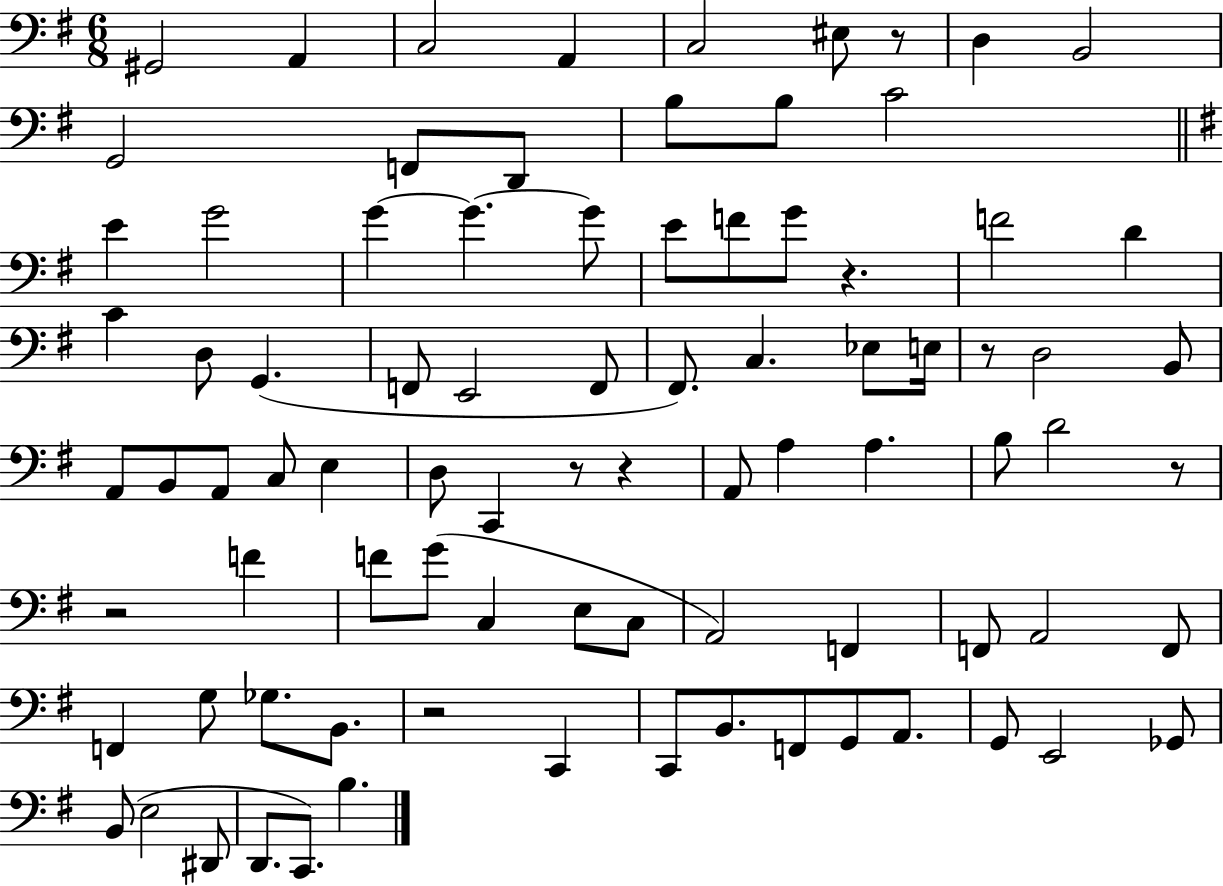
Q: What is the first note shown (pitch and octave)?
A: G#2